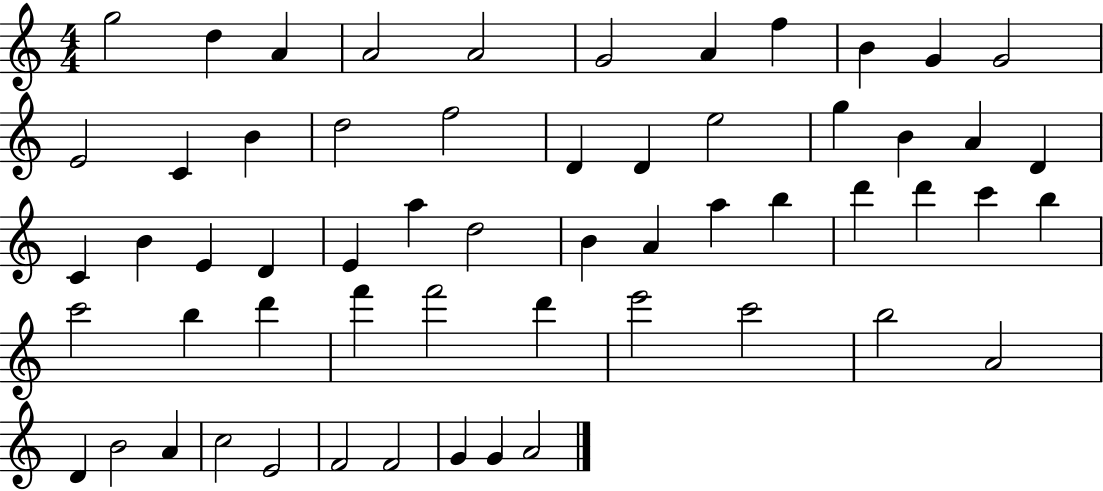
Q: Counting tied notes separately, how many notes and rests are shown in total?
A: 58